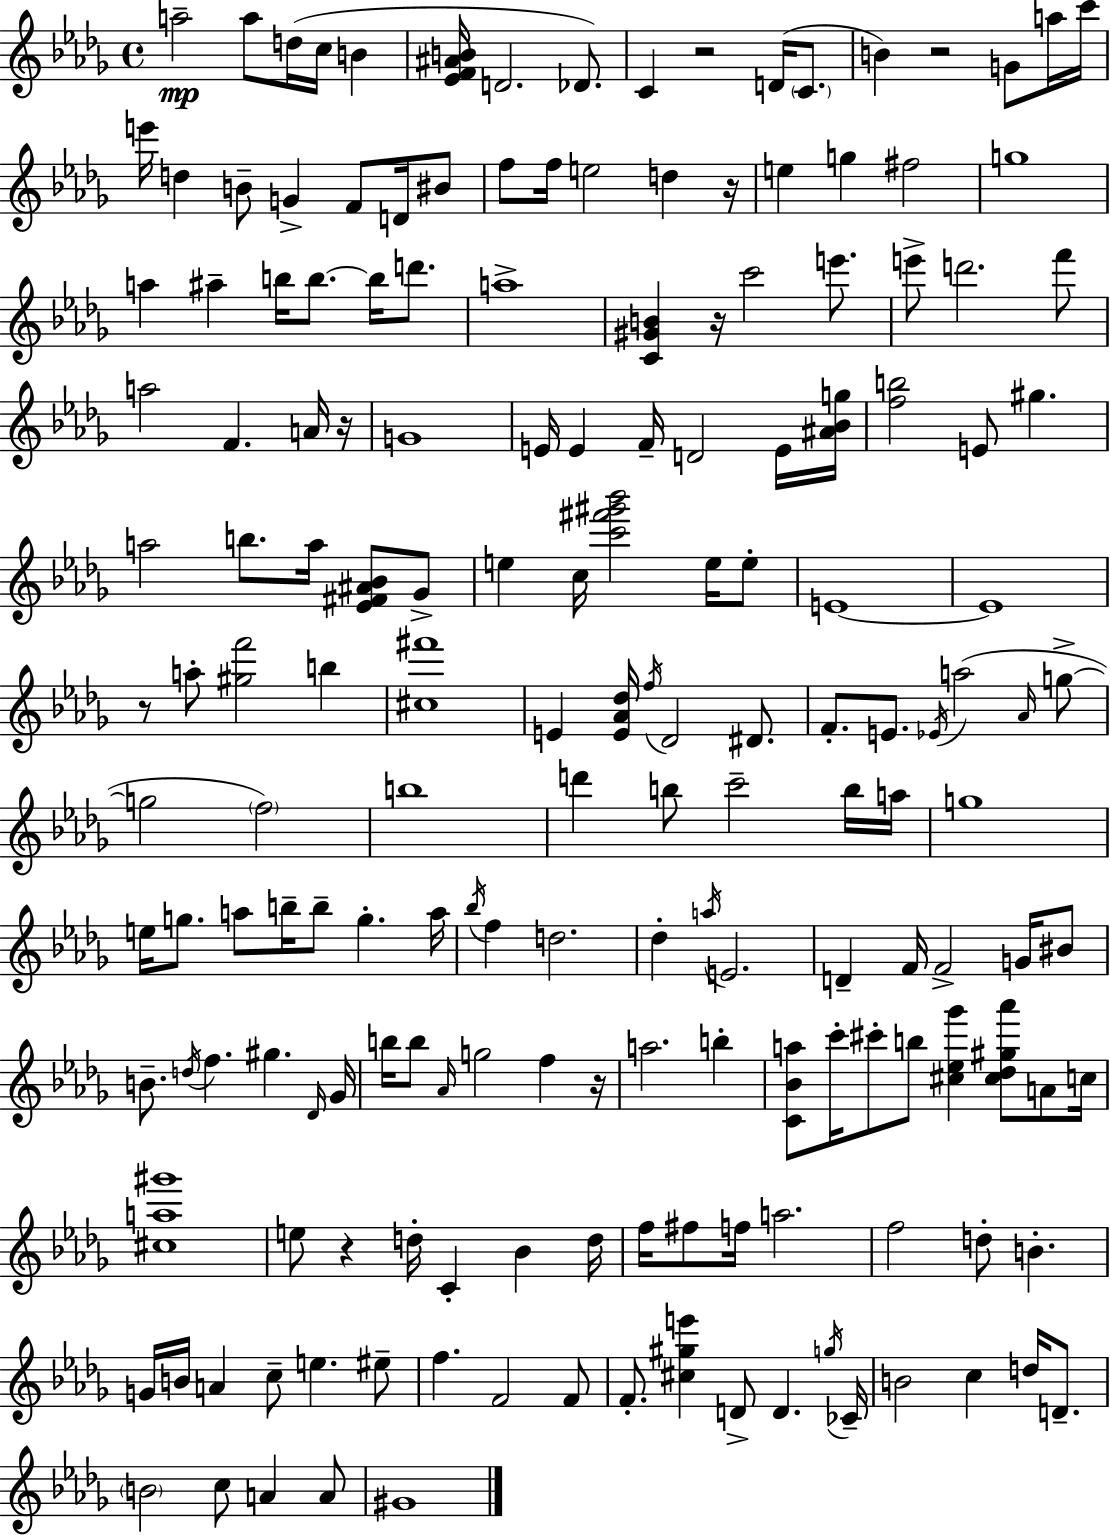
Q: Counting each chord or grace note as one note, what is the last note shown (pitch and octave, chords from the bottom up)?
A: G#4